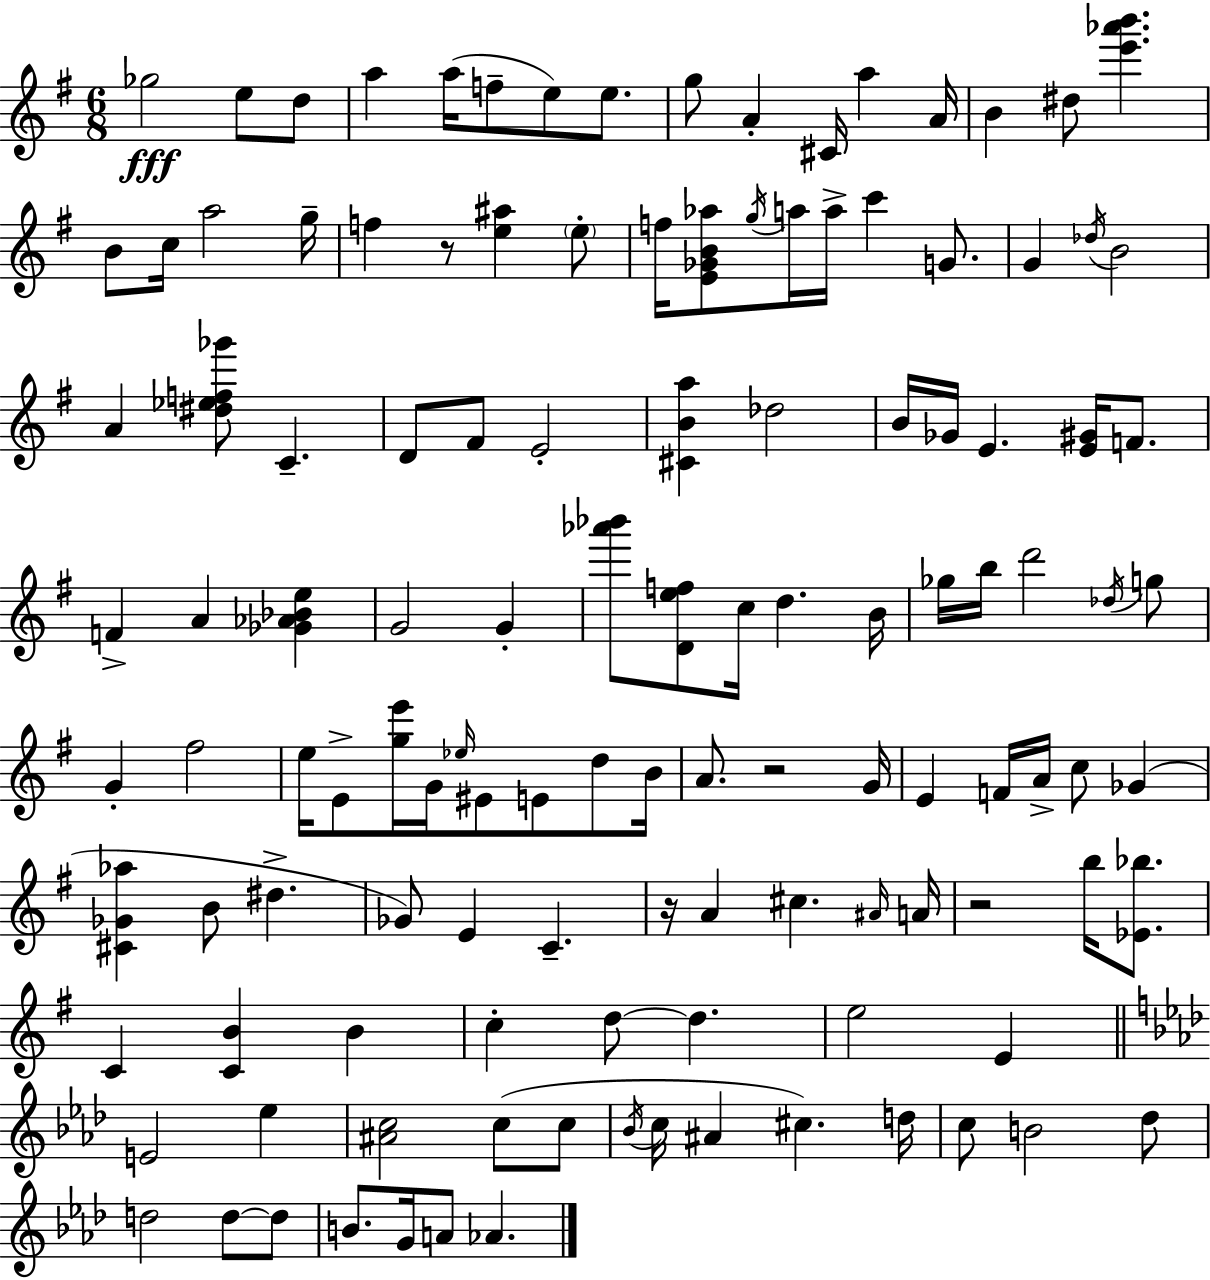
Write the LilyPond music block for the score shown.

{
  \clef treble
  \numericTimeSignature
  \time 6/8
  \key e \minor
  ges''2\fff e''8 d''8 | a''4 a''16( f''8-- e''8) e''8. | g''8 a'4-. cis'16 a''4 a'16 | b'4 dis''8 <e''' aes''' b'''>4. | \break b'8 c''16 a''2 g''16-- | f''4 r8 <e'' ais''>4 \parenthesize e''8-. | f''16 <e' ges' b' aes''>8 \acciaccatura { g''16 } a''16 a''16-> c'''4 g'8. | g'4 \acciaccatura { des''16 } b'2 | \break a'4 <dis'' ees'' f'' ges'''>8 c'4.-- | d'8 fis'8 e'2-. | <cis' b' a''>4 des''2 | b'16 ges'16 e'4. <e' gis'>16 f'8. | \break f'4-> a'4 <ges' aes' bes' e''>4 | g'2 g'4-. | <aes''' bes'''>8 <d' e'' f''>8 c''16 d''4. b'16 | ges''16 b''16 d'''2 \acciaccatura { des''16 } g''8 | \break g'4-. fis''2 | e''16 e'8-> <g'' e'''>16 g'16 \grace { ees''16 } eis'8 e'8 d''8 b'16 | a'8. r2 g'16 | e'4 f'16 a'16-> c''8 ges'4( | \break <cis' ges' aes''>4 b'8 dis''4.-> | ges'8) e'4 c'4.-- | r16 a'4 cis''4. \grace { ais'16 } a'16 | r2 b''16 <ees' bes''>8. | \break c'4 <c' b'>4 b'4 | c''4-. d''8~ d''4. | e''2 e'4 | \bar "||" \break \key f \minor e'2 ees''4 | <ais' c''>2 c''8( c''8 | \acciaccatura { bes'16 } c''16 ais'4 cis''4.) d''16 | c''8 b'2 des''8 | \break d''2 d''8~ d''8 | b'8. g'16 a'8 aes'4. | \bar "|."
}